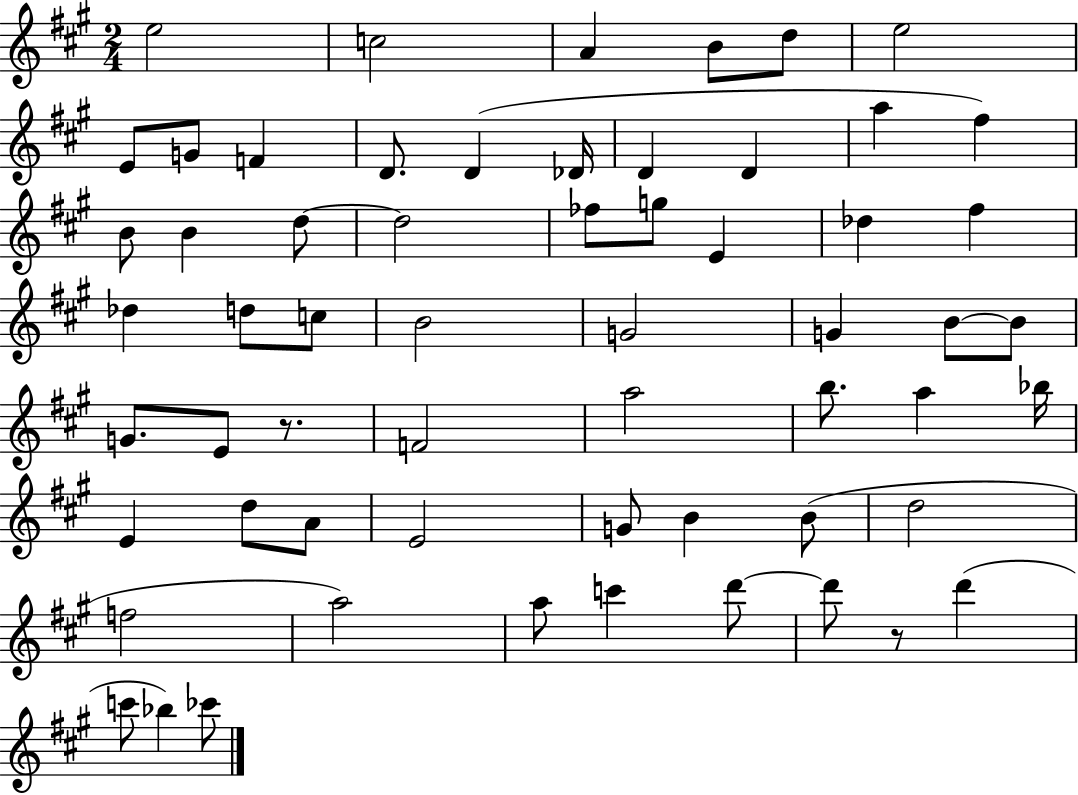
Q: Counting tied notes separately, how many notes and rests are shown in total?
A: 60